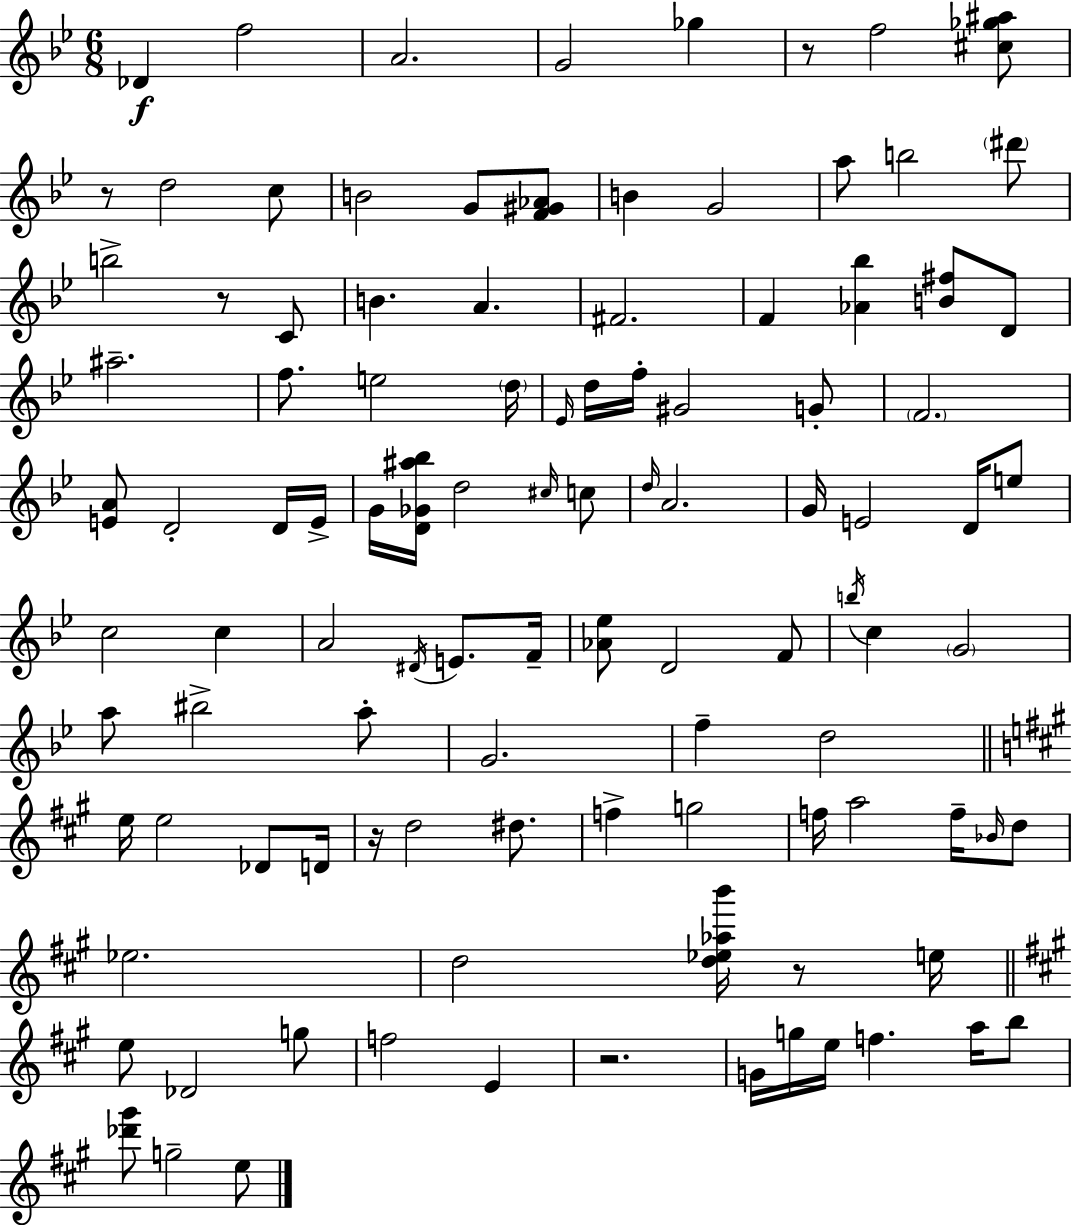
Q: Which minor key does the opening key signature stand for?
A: G minor